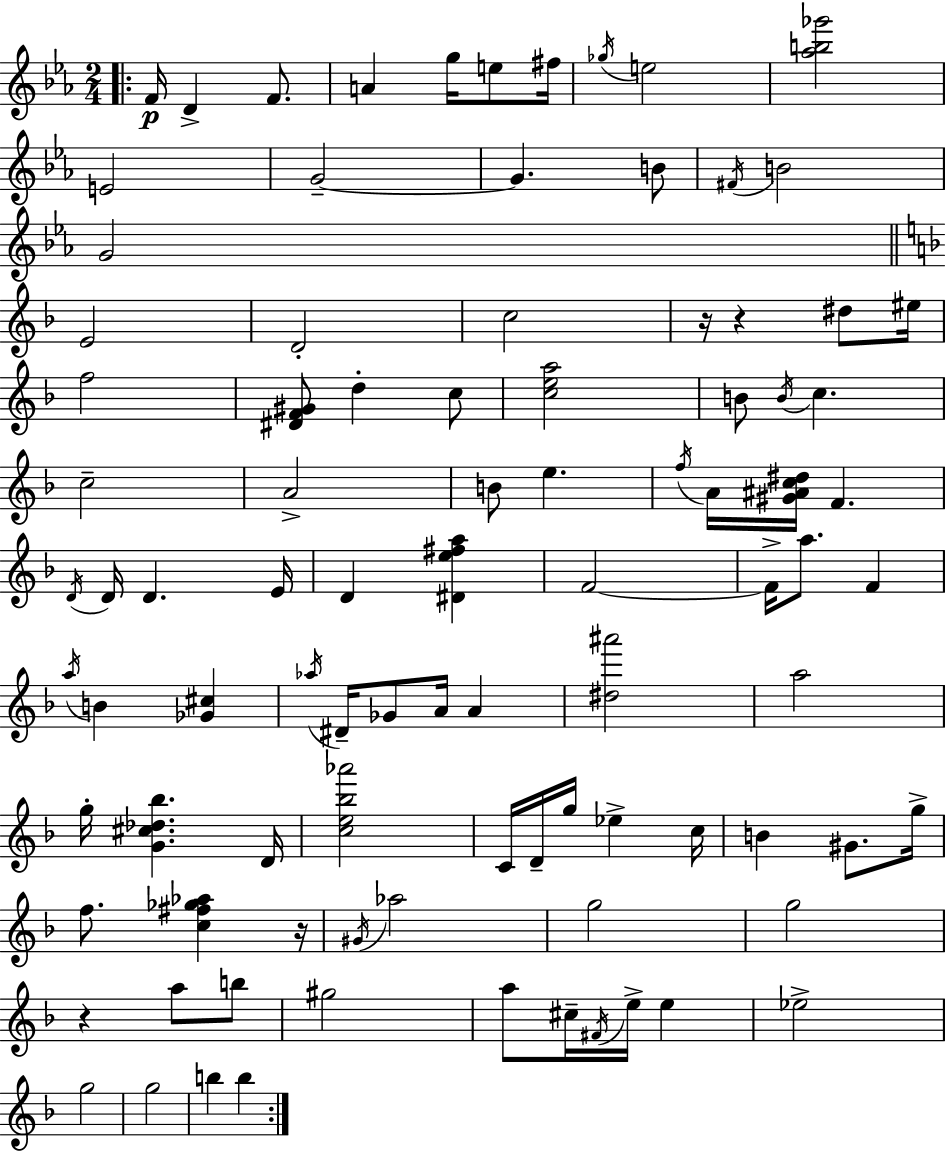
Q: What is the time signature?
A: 2/4